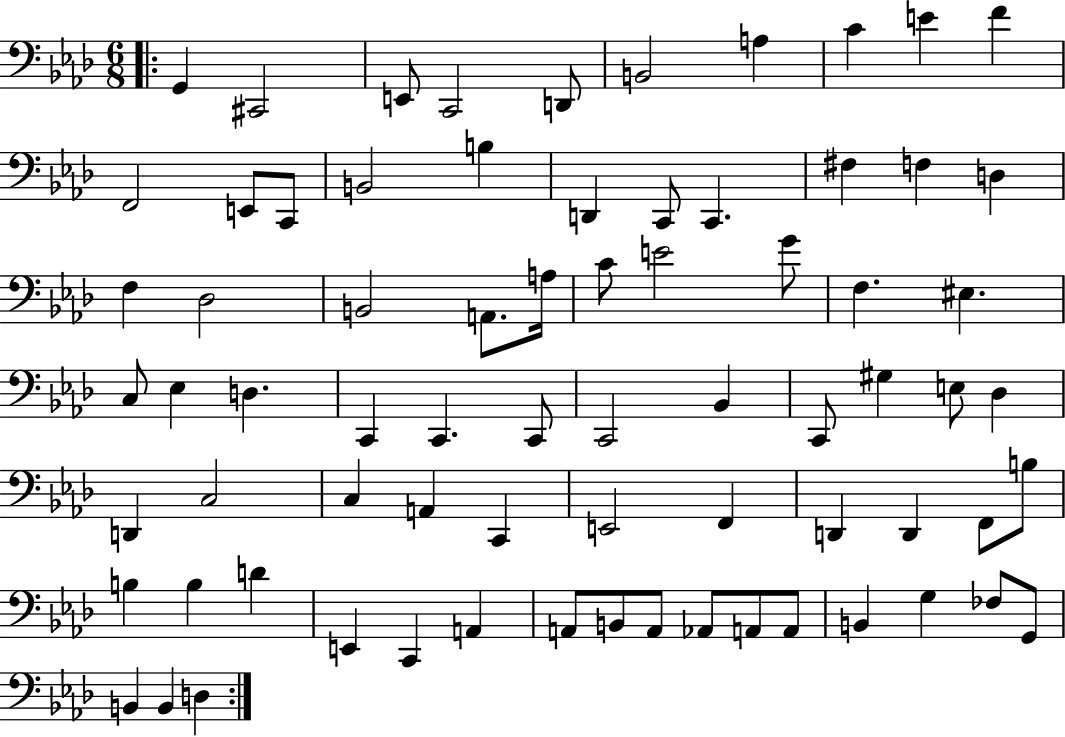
X:1
T:
M:6/8
L:1/8
K:Ab clef=bass
|: G,,2 ^C,,4 | =E,, C,,4 =D,, | =B,,4 =A,2 | C2 =E2 F2 |
F,,4 =E,, C,, | =B,,4 =B,2 | =D,,2 C,, C,,3 | ^F,2 =F,2 =D,2 |
F,2 D,4 | =B,,4 =A,,3/2 =A,/2 | C =E4 G | F,3 ^E,3 |
C, E,2 =D,3 | C,,2 C,,3 C,, | C,,4 B,,2 | C,, ^G,2 =E, D,2 |
=D,,2 C,4 | C,2 =A,,2 C,,2 | =E,,4 F,,2 | =D,,2 =D,,2 F,, =B, |
=B,2 =B,2 =D2 | =E,,2 C,,2 =A,,2 | =A,, =B,, =A,, _A,, =A,, =A,, | =B,,2 G,2 _F, G,, |
=B,,2 =B,,2 =D,2 :|